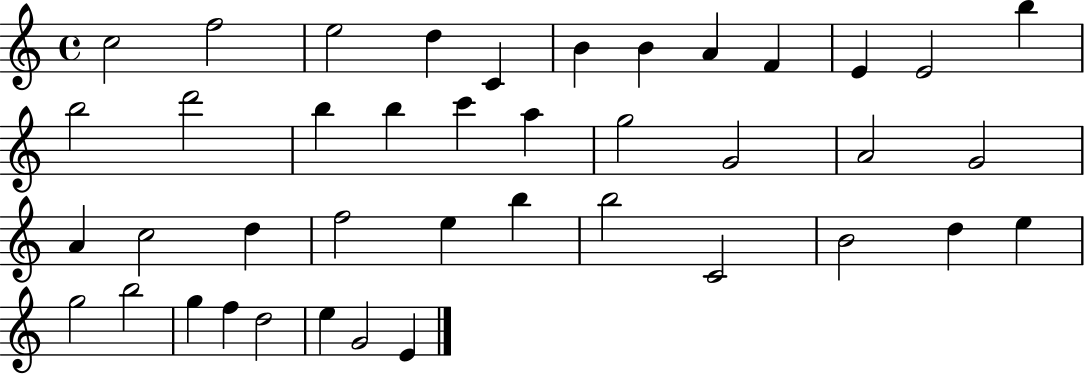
C5/h F5/h E5/h D5/q C4/q B4/q B4/q A4/q F4/q E4/q E4/h B5/q B5/h D6/h B5/q B5/q C6/q A5/q G5/h G4/h A4/h G4/h A4/q C5/h D5/q F5/h E5/q B5/q B5/h C4/h B4/h D5/q E5/q G5/h B5/h G5/q F5/q D5/h E5/q G4/h E4/q